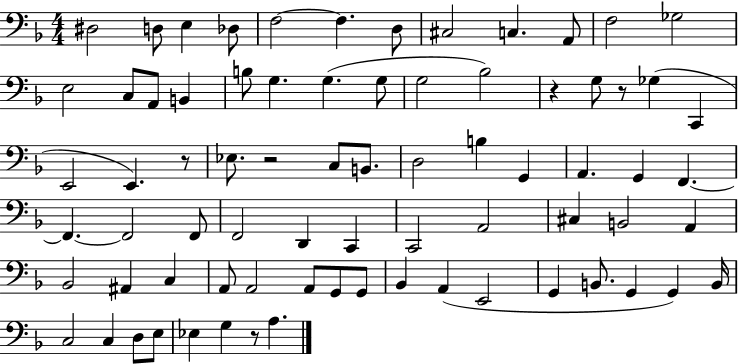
{
  \clef bass
  \numericTimeSignature
  \time 4/4
  \key f \major
  dis2 d8 e4 des8 | f2~ f4. d8 | cis2 c4. a,8 | f2 ges2 | \break e2 c8 a,8 b,4 | b8 g4. g4.( g8 | g2 bes2) | r4 g8 r8 ges4( c,4 | \break e,2 e,4.) r8 | ees8. r2 c8 b,8. | d2 b4 g,4 | a,4. g,4 f,4.~ | \break f,4.~ f,2 f,8 | f,2 d,4 c,4 | c,2 a,2 | cis4 b,2 a,4 | \break bes,2 ais,4 c4 | a,8 a,2 a,8 g,8 g,8 | bes,4 a,4( e,2 | g,4 b,8. g,4 g,4) b,16 | \break c2 c4 d8 e8 | ees4 g4 r8 a4. | \bar "|."
}